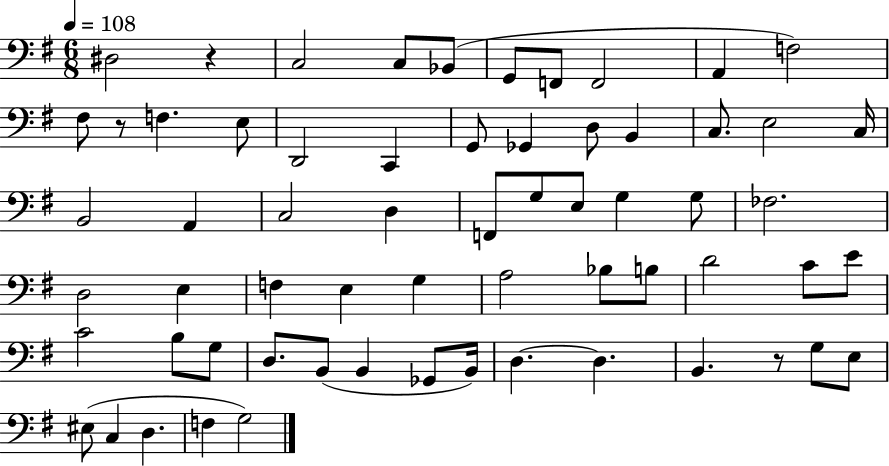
D#3/h R/q C3/h C3/e Bb2/e G2/e F2/e F2/h A2/q F3/h F#3/e R/e F3/q. E3/e D2/h C2/q G2/e Gb2/q D3/e B2/q C3/e. E3/h C3/s B2/h A2/q C3/h D3/q F2/e G3/e E3/e G3/q G3/e Fb3/h. D3/h E3/q F3/q E3/q G3/q A3/h Bb3/e B3/e D4/h C4/e E4/e C4/h B3/e G3/e D3/e. B2/e B2/q Gb2/e B2/s D3/q. D3/q. B2/q. R/e G3/e E3/e E#3/e C3/q D3/q. F3/q G3/h